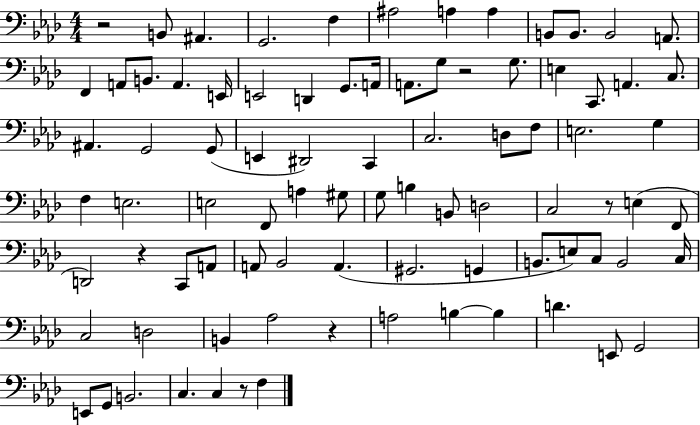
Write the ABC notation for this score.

X:1
T:
M:4/4
L:1/8
K:Ab clef=bass
z4 =B,, ^A,,3 | G,,6 F,2 | ^A,4 =A,2 =A,2 | =B,, =B,,3/2 =B,,4 =A,,3/2 |
F,,2 =A,, =B,,3/2 =A,,3 =E,,/2 | =E,,4 =D,,2 G,,3/2 =A,,/2 | =A,,3/2 G, z4 G,3/2 | =E,2 C,,3/2 =A,,3 C,3/2 |
^A,,3 G,,4 (G,, | =E,,2 ^D,,4) C,,2 | C,6 =D, F, | =E,6 G,2 |
F,2 =E,6 | =E,4 F,, =A,2 ^G, | G, =B,2 =B,, =D,4 | C,4 z (=E,2 F,, |
=D,,4) z2 C,, =A,, | =A,, B,,4 (=A,,3 | ^G,,6 =G,,2 | =B,,3/2 =E,) C, =B,,4 C,/2 |
C,4 =D,4 | =B,,2 A,4 z2 | =A,4 =B,2- =B,2 | =D3 =E,, G,,4 |
=E,, G,, =B,,6 | C,3 C,2 z F,2 |]